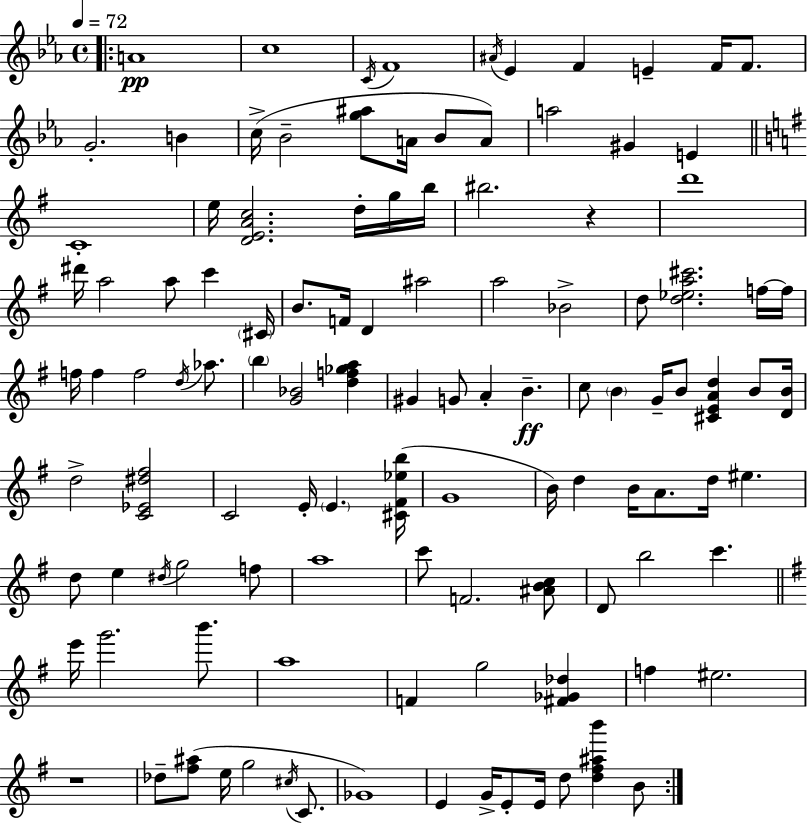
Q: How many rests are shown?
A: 2